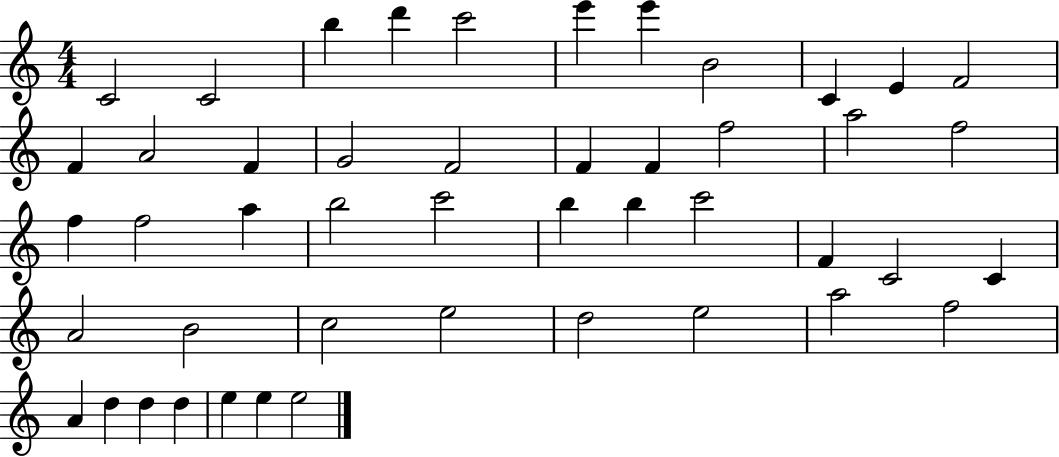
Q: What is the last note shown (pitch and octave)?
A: E5